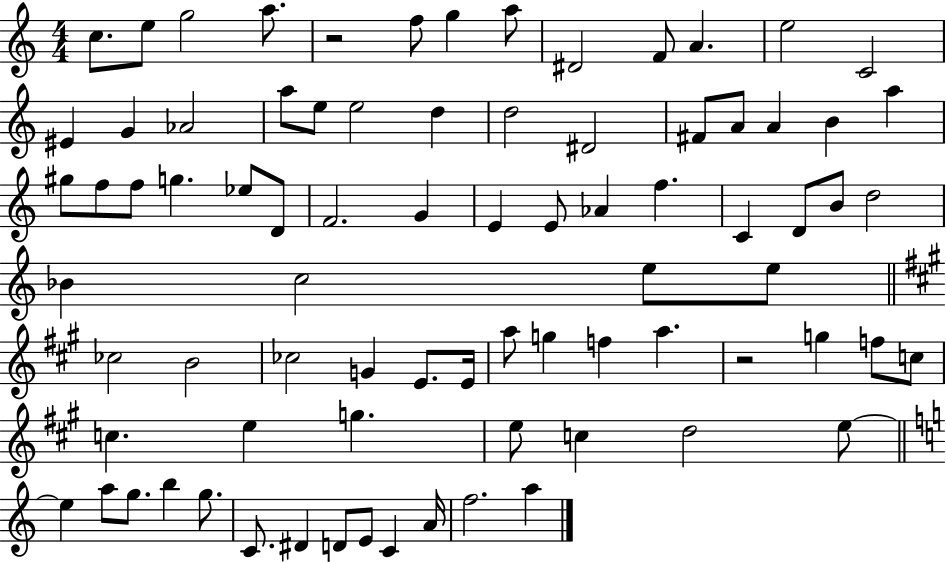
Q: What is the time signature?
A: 4/4